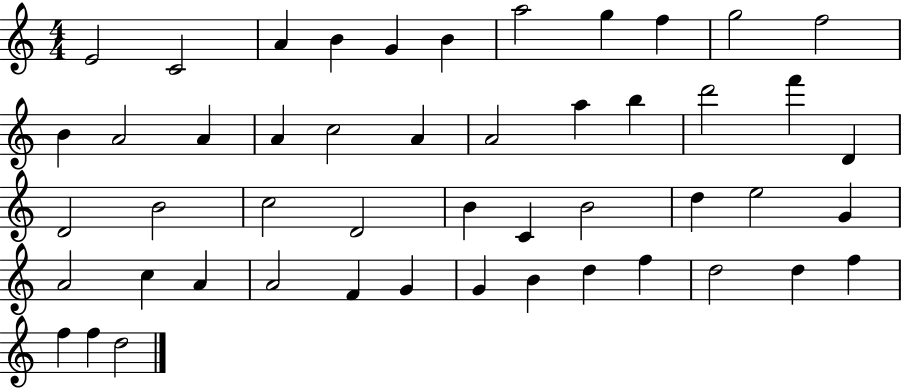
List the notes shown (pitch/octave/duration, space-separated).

E4/h C4/h A4/q B4/q G4/q B4/q A5/h G5/q F5/q G5/h F5/h B4/q A4/h A4/q A4/q C5/h A4/q A4/h A5/q B5/q D6/h F6/q D4/q D4/h B4/h C5/h D4/h B4/q C4/q B4/h D5/q E5/h G4/q A4/h C5/q A4/q A4/h F4/q G4/q G4/q B4/q D5/q F5/q D5/h D5/q F5/q F5/q F5/q D5/h